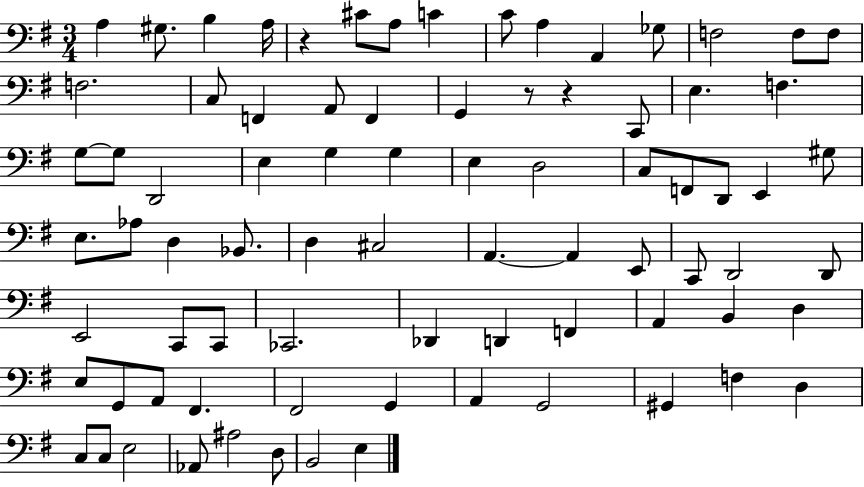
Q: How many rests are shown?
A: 3